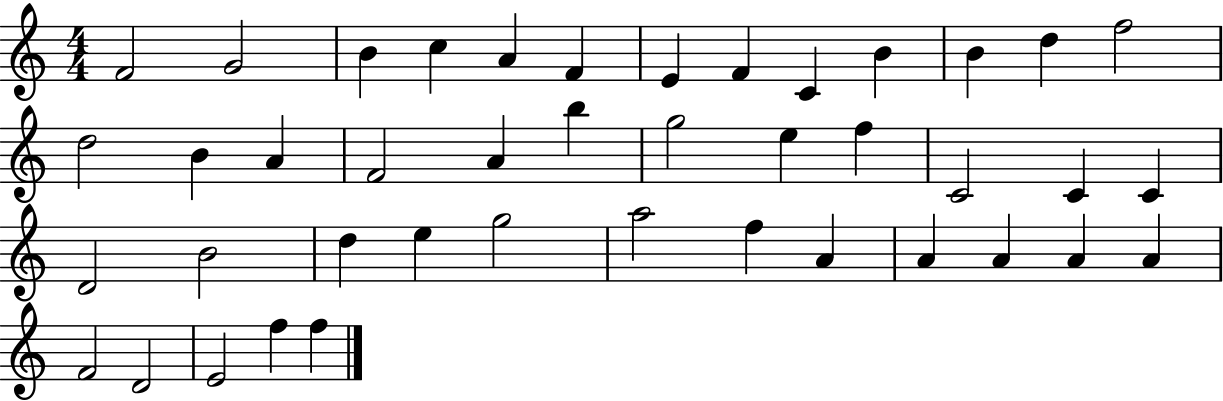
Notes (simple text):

F4/h G4/h B4/q C5/q A4/q F4/q E4/q F4/q C4/q B4/q B4/q D5/q F5/h D5/h B4/q A4/q F4/h A4/q B5/q G5/h E5/q F5/q C4/h C4/q C4/q D4/h B4/h D5/q E5/q G5/h A5/h F5/q A4/q A4/q A4/q A4/q A4/q F4/h D4/h E4/h F5/q F5/q